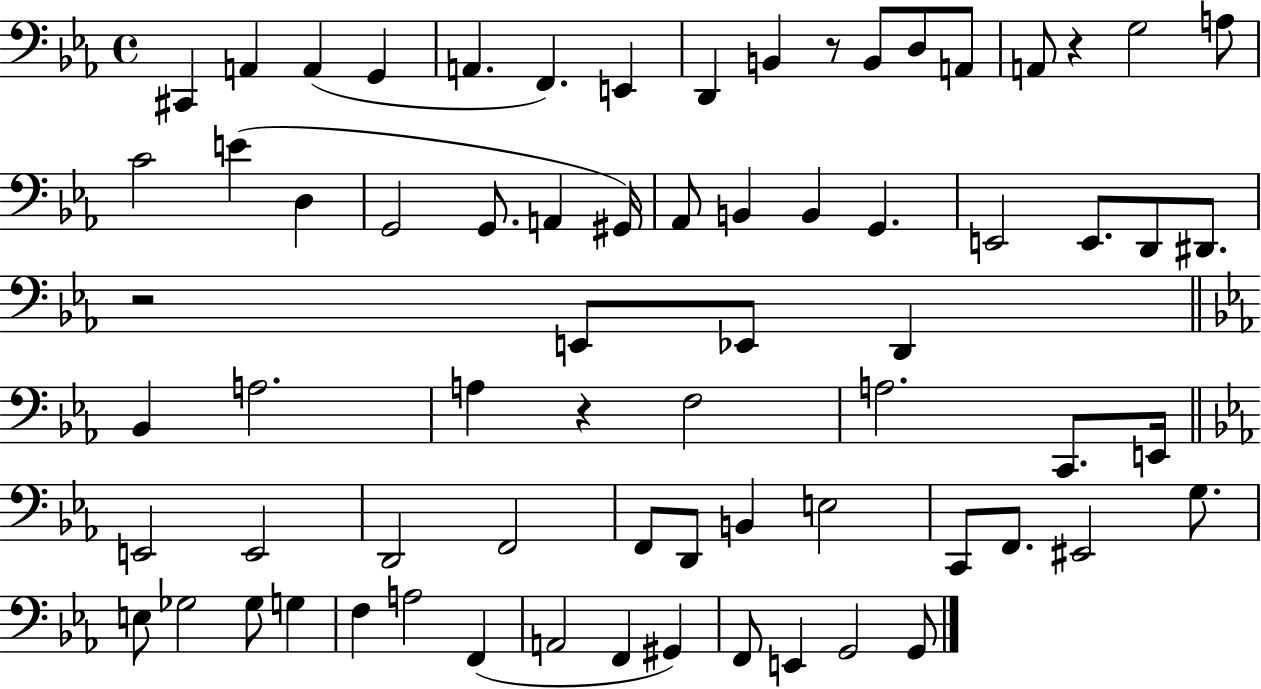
C#2/q A2/q A2/q G2/q A2/q. F2/q. E2/q D2/q B2/q R/e B2/e D3/e A2/e A2/e R/q G3/h A3/e C4/h E4/q D3/q G2/h G2/e. A2/q G#2/s Ab2/e B2/q B2/q G2/q. E2/h E2/e. D2/e D#2/e. R/h E2/e Eb2/e D2/q Bb2/q A3/h. A3/q R/q F3/h A3/h. C2/e. E2/s E2/h E2/h D2/h F2/h F2/e D2/e B2/q E3/h C2/e F2/e. E#2/h G3/e. E3/e Gb3/h Gb3/e G3/q F3/q A3/h F2/q A2/h F2/q G#2/q F2/e E2/q G2/h G2/e